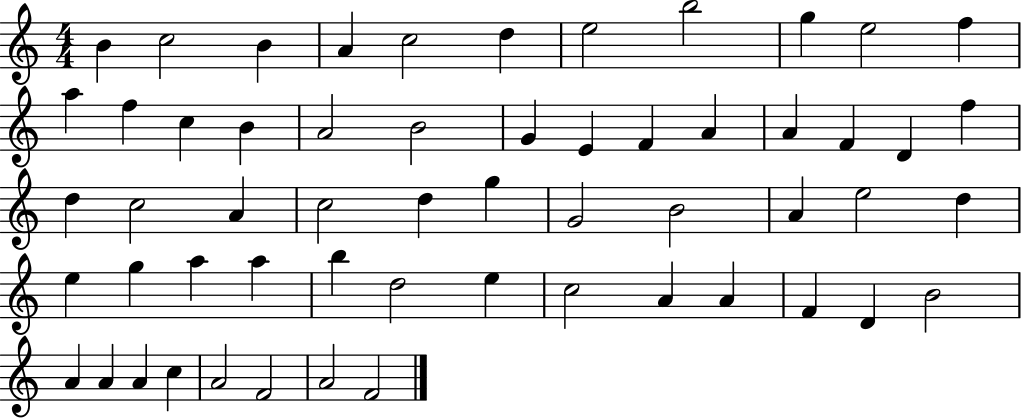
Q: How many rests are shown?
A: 0